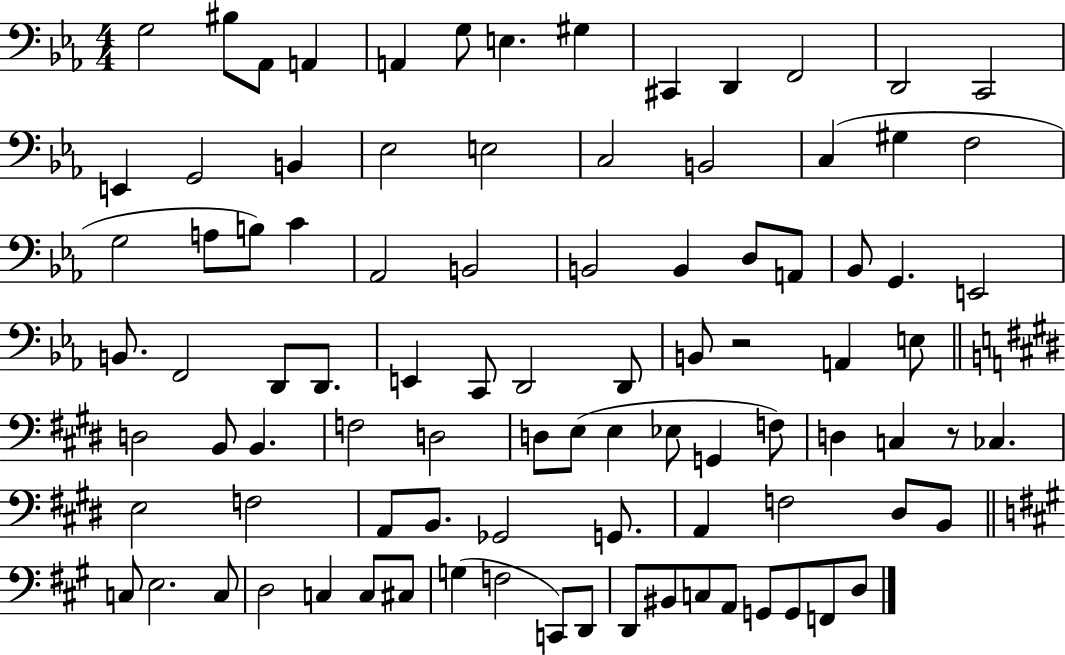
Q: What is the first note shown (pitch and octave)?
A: G3